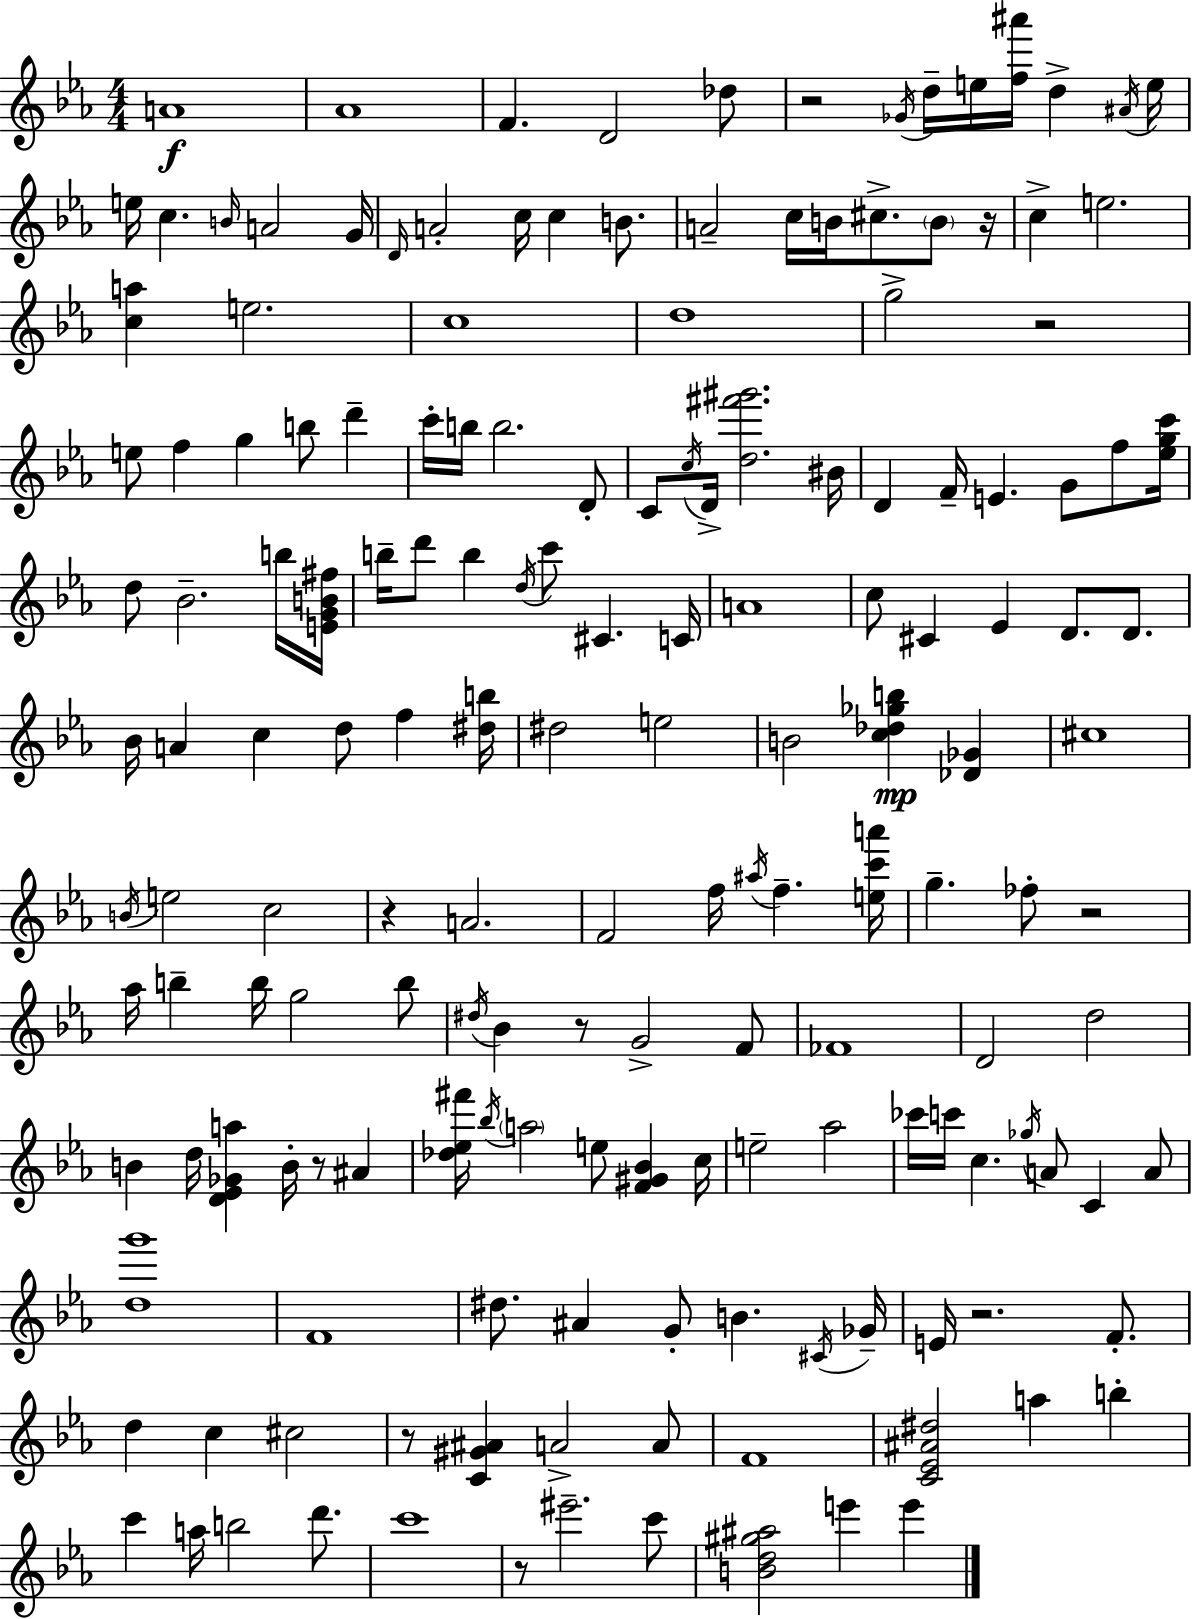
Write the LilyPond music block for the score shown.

{
  \clef treble
  \numericTimeSignature
  \time 4/4
  \key c \minor
  a'1\f | aes'1 | f'4. d'2 des''8 | r2 \acciaccatura { ges'16 } d''16-- e''16 <f'' ais'''>16 d''4-> \acciaccatura { ais'16 } e''16 | \break e''16 c''4. \grace { b'16 } a'2 g'16 | \grace { d'16 } a'2-. c''16 c''4 b'8. | a'2-- c''16 b'16 cis''8.-> \parenthesize b'8 r16 | c''4-> e''2. | \break <c'' a''>4 e''2. | c''1 | d''1 | g''2-> r2 | \break e''8 f''4 g''4 b''8 d'''4-- | c'''16-. b''16 b''2. d'8-. | c'8 \acciaccatura { c''16 } d'16-> <d'' fis''' gis'''>2. bis'16 | d'4 f'16-- e'4. g'8 f''8 <ees'' g'' c'''>16 | \break d''8 bes'2.-- b''16 <e' g' b' fis''>16 | b''16-- d'''8 b''4 \acciaccatura { d''16 } c'''8 cis'4. c'16 | a'1 | c''8 cis'4 ees'4 d'8. d'8. | \break bes'16 a'4 c''4 d''8 f''4 <dis'' b''>16 | dis''2 e''2 | b'2 <c'' des'' ges'' b''>4\mp <des' ges'>4 | cis''1 | \break \acciaccatura { b'16 } e''2 c''2 | r4 a'2. | f'2 f''16 \acciaccatura { ais''16 } f''4.-- <e'' c''' a'''>16 | g''4.-- fes''8-. r2 | \break aes''16 b''4-- b''16 g''2 b''8 | \acciaccatura { dis''16 } bes'4 r8 g'2-> f'8 | fes'1 | d'2 d''2 | \break b'4 d''16 <d' ees' ges' a''>4 b'16-. r8 ais'4 | <des'' ees'' fis'''>16 \acciaccatura { bes''16 } \parenthesize a''2 e''8 <f' gis' bes'>4 c''16 | e''2-- aes''2 | ces'''16 c'''16 c''4. \acciaccatura { ges''16 } a'8 c'4 a'8 | \break <d'' g'''>1 | f'1 | dis''8. ais'4 g'8-. b'4. \acciaccatura { cis'16 } ges'16-- | e'16 r2. f'8.-. | \break d''4 c''4 cis''2 | r8 <c' gis' ais'>4 a'2-> a'8 | f'1 | <c' ees' ais' dis''>2 a''4 b''4-. | \break c'''4 a''16 b''2 d'''8. | c'''1 | r8 eis'''2.-- c'''8 | <b' d'' gis'' ais''>2 e'''4 e'''4 | \break \bar "|."
}